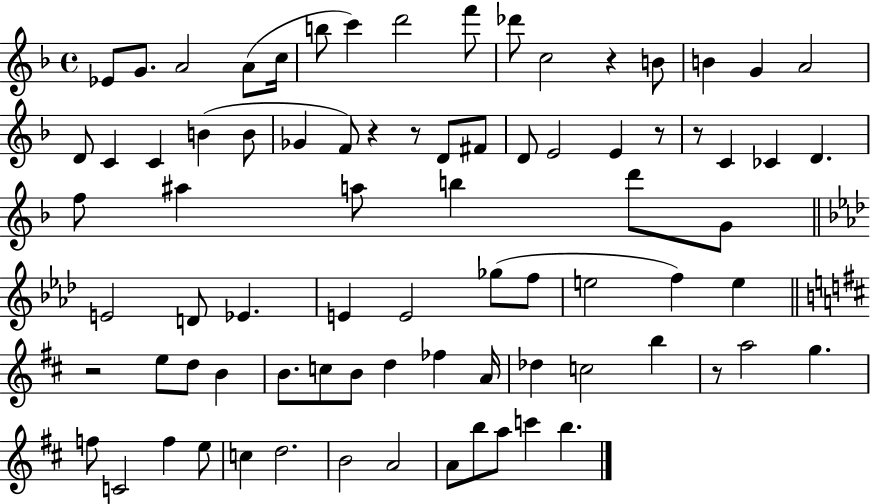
Eb4/e G4/e. A4/h A4/e C5/s B5/e C6/q D6/h F6/e Db6/e C5/h R/q B4/e B4/q G4/q A4/h D4/e C4/q C4/q B4/q B4/e Gb4/q F4/e R/q R/e D4/e F#4/e D4/e E4/h E4/q R/e R/e C4/q Cb4/q D4/q. F5/e A#5/q A5/e B5/q D6/e G4/e E4/h D4/e Eb4/q. E4/q E4/h Gb5/e F5/e E5/h F5/q E5/q R/h E5/e D5/e B4/q B4/e. C5/e B4/e D5/q Fb5/q A4/s Db5/q C5/h B5/q R/e A5/h G5/q. F5/e C4/h F5/q E5/e C5/q D5/h. B4/h A4/h A4/e B5/e A5/e C6/q B5/q.